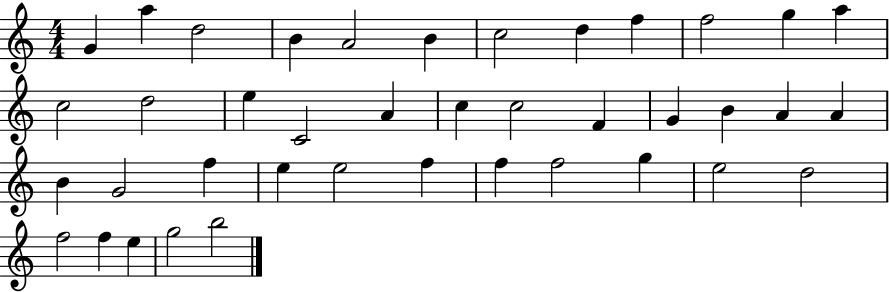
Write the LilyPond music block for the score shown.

{
  \clef treble
  \numericTimeSignature
  \time 4/4
  \key c \major
  g'4 a''4 d''2 | b'4 a'2 b'4 | c''2 d''4 f''4 | f''2 g''4 a''4 | \break c''2 d''2 | e''4 c'2 a'4 | c''4 c''2 f'4 | g'4 b'4 a'4 a'4 | \break b'4 g'2 f''4 | e''4 e''2 f''4 | f''4 f''2 g''4 | e''2 d''2 | \break f''2 f''4 e''4 | g''2 b''2 | \bar "|."
}